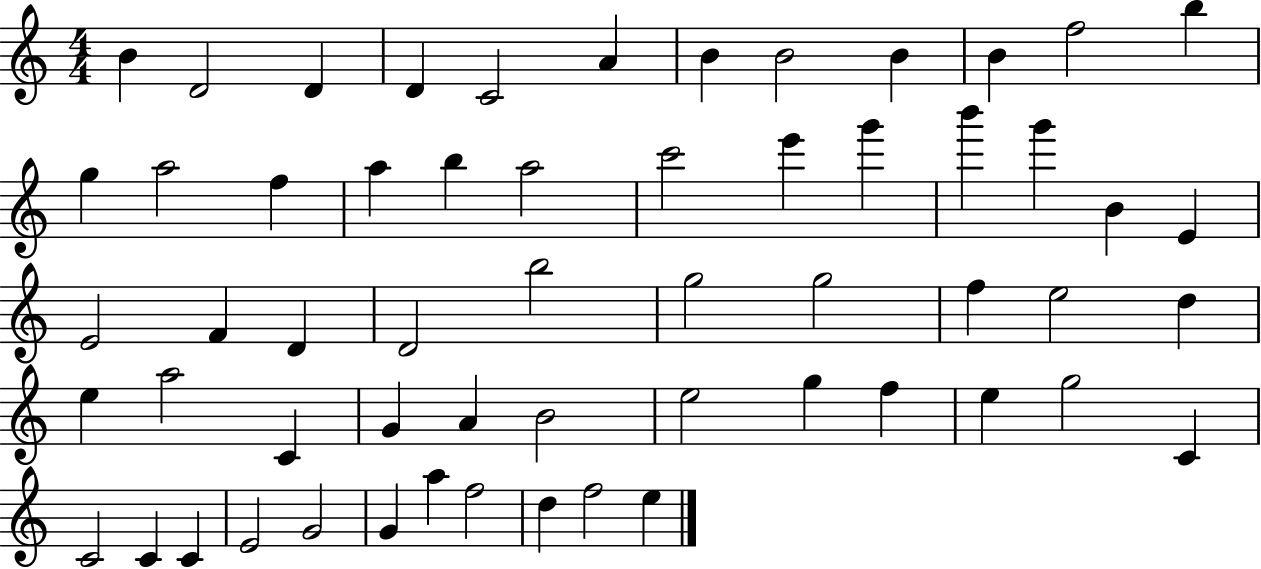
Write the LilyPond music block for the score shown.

{
  \clef treble
  \numericTimeSignature
  \time 4/4
  \key c \major
  b'4 d'2 d'4 | d'4 c'2 a'4 | b'4 b'2 b'4 | b'4 f''2 b''4 | \break g''4 a''2 f''4 | a''4 b''4 a''2 | c'''2 e'''4 g'''4 | b'''4 g'''4 b'4 e'4 | \break e'2 f'4 d'4 | d'2 b''2 | g''2 g''2 | f''4 e''2 d''4 | \break e''4 a''2 c'4 | g'4 a'4 b'2 | e''2 g''4 f''4 | e''4 g''2 c'4 | \break c'2 c'4 c'4 | e'2 g'2 | g'4 a''4 f''2 | d''4 f''2 e''4 | \break \bar "|."
}